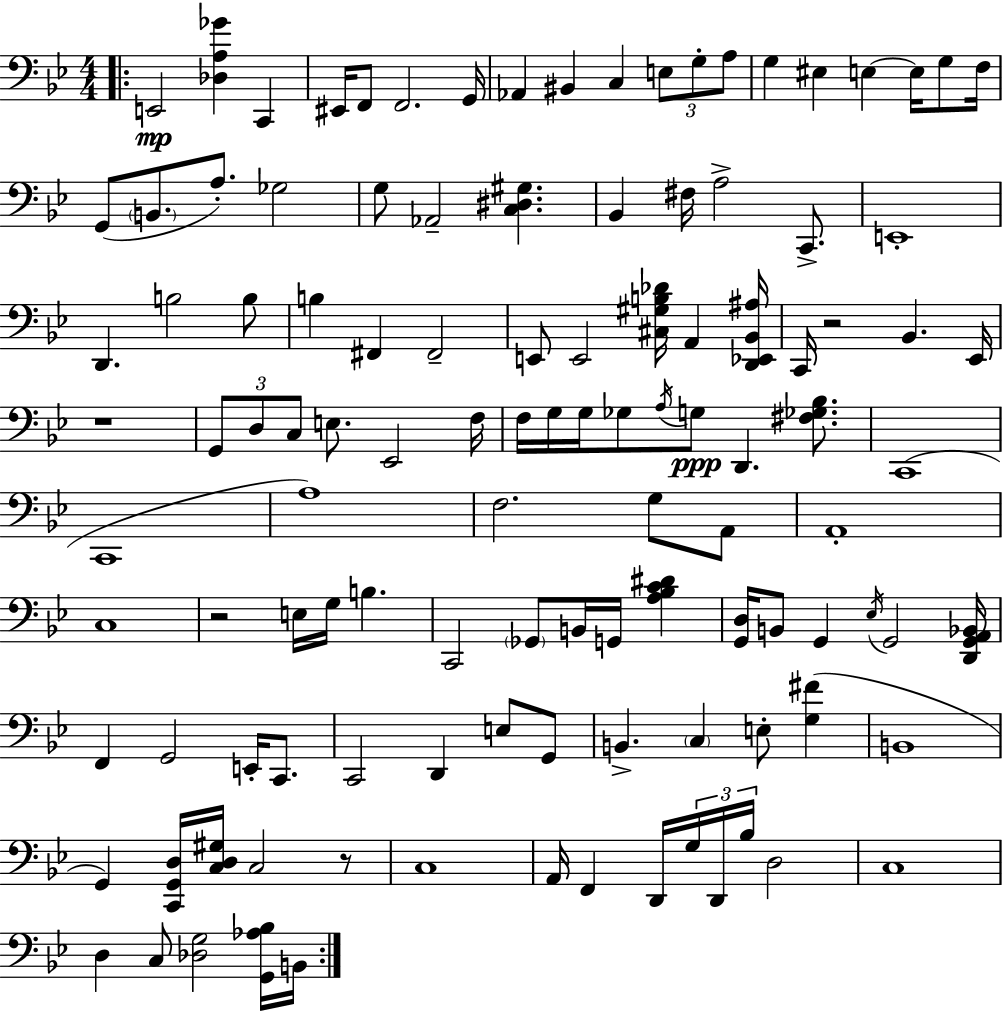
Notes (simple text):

E2/h [Db3,A3,Gb4]/q C2/q E#2/s F2/e F2/h. G2/s Ab2/q B#2/q C3/q 3(E3/e G3/e A3/e) G3/q E#3/q E3/q E3/s G3/e F3/s G2/e B2/e. A3/e. Gb3/h G3/e Ab2/h [C3,D#3,G#3]/q. Bb2/q F#3/s A3/h C2/e. E2/w D2/q. B3/h B3/e B3/q F#2/q F#2/h E2/e E2/h [C#3,G#3,B3,Db4]/s A2/q [D2,Eb2,Bb2,A#3]/s C2/s R/h Bb2/q. Eb2/s R/w 3(G2/e D3/e C3/e) E3/e. Eb2/h F3/s F3/s G3/s G3/s Gb3/e {A3/s} G3/e D2/q. [F#3,Gb3,Bb3]/e. C2/w C2/w A3/w F3/h. G3/e A2/e A2/w C3/w R/h E3/s G3/s B3/q. C2/h Gb2/e B2/s G2/s [A3,Bb3,C4,D#4]/q [G2,D3]/s B2/e G2/q {Eb3/s} G2/h [D2,G2,A2,Bb2]/s F2/q G2/h E2/s C2/e. C2/h D2/q E3/e G2/e B2/q. C3/q E3/e [G3,F#4]/q B2/w G2/q [C2,G2,D3]/s [C3,D3,G#3]/s C3/h R/e C3/w A2/s F2/q D2/s 3(G3/s D2/s Bb3/s) D3/h C3/w D3/q C3/e [Db3,G3]/h [G2,Ab3,Bb3]/s B2/s